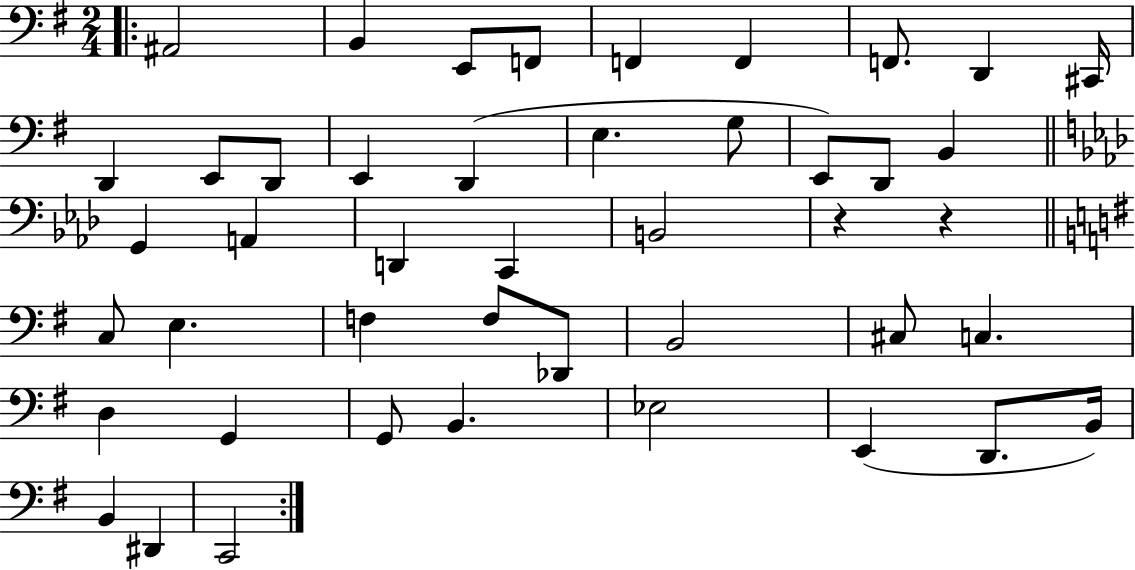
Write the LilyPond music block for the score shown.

{
  \clef bass
  \numericTimeSignature
  \time 2/4
  \key g \major
  \repeat volta 2 { \bar ".|:" ais,2 | b,4 e,8 f,8 | f,4 f,4 | f,8. d,4 cis,16 | \break d,4 e,8 d,8 | e,4 d,4( | e4. g8 | e,8) d,8 b,4 | \break \bar "||" \break \key aes \major g,4 a,4 | d,4 c,4 | b,2 | r4 r4 | \break \bar "||" \break \key g \major c8 e4. | f4 f8 des,8 | b,2 | cis8 c4. | \break d4 g,4 | g,8 b,4. | ees2 | e,4( d,8. b,16) | \break b,4 dis,4 | c,2 | }
}